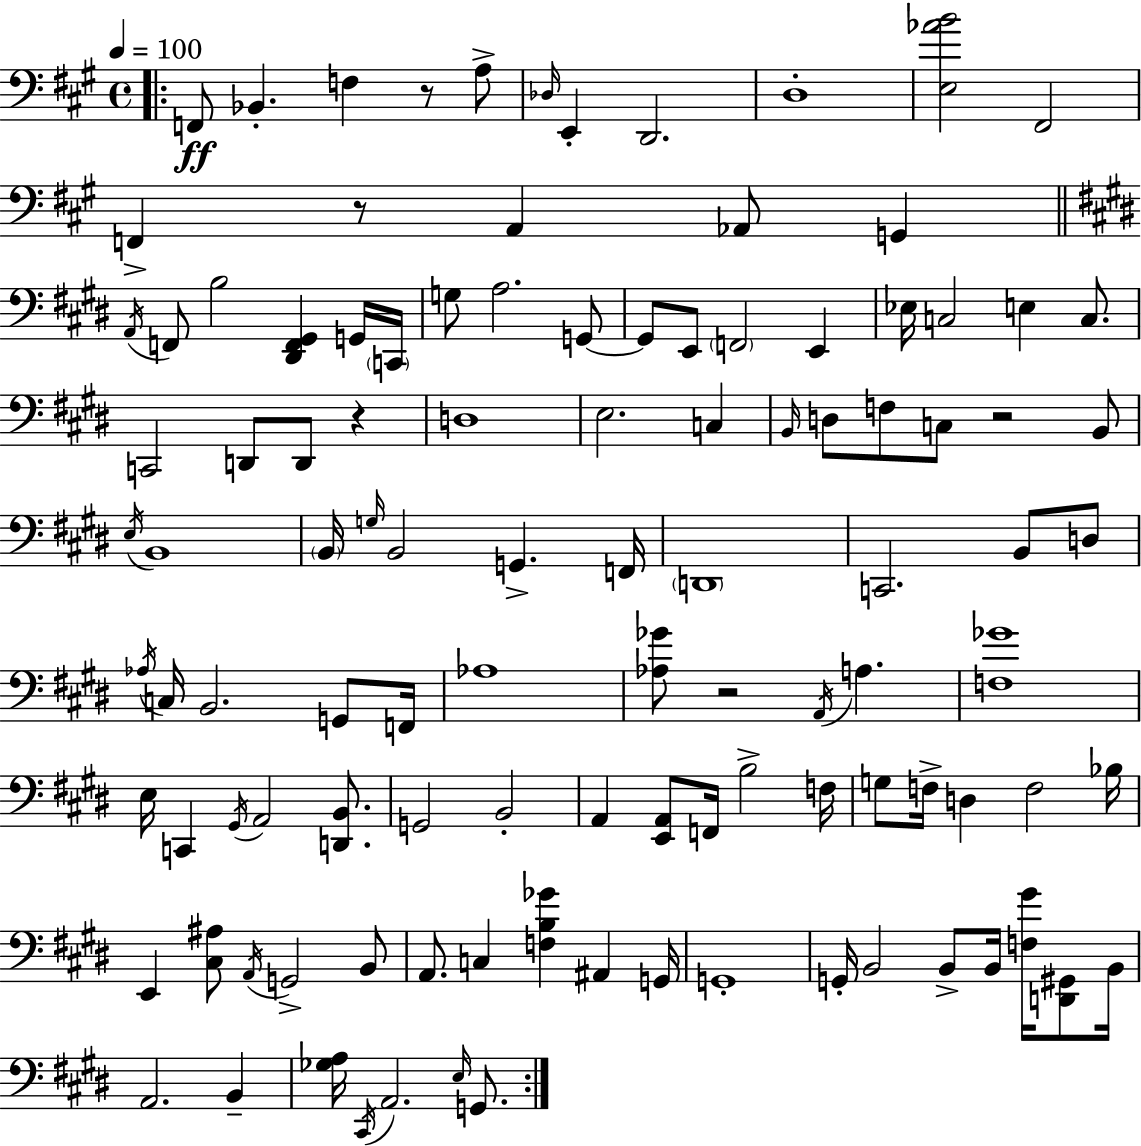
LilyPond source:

{
  \clef bass
  \time 4/4
  \defaultTimeSignature
  \key a \major
  \tempo 4 = 100
  \repeat volta 2 { \bar ".|:" f,8\ff bes,4.-. f4 r8 a8-> | \grace { des16 } e,4-. d,2. | d1-. | <e aes' b'>2 fis,2 | \break f,4-> r8 a,4 aes,8 g,4 | \bar "||" \break \key e \major \acciaccatura { a,16 } f,8 b2 <dis, f, gis,>4 g,16 \parenthesize c,16 | g8 a2. g,8~ | g,8 e,8 \parenthesize f,2 e,4 | ees16 c2 e4 c8. | \break c,2 d,8 d,8 r4 | d1 | e2. c4 | \grace { b,16 } d8 f8 c8 r2 b,8 | \break \acciaccatura { e16 } b,1 | \parenthesize b,16 \grace { g16 } b,2 g,4.-> f,16 | \parenthesize d,1 | c,2. b,8 d8 | \break \acciaccatura { aes16 } c16 b,2. g,8 f,16 | aes1 | <aes ges'>8 r2 \acciaccatura { a,16 } a4. | <f ges'>1 | \break e16 c,4 \acciaccatura { gis,16 } a,2 <d, b,>8. | g,2 b,2-. | a,4 <e, a,>8 f,16 b2-> f16 | g8 f16-> d4 f2 bes16 | \break e,4 <cis ais>8 \acciaccatura { a,16 } g,2-> b,8 | a,8. c4 <f b ges'>4 ais,4 g,16 | g,1-. | g,16-. b,2 b,8-> b,16 <f gis'>16 <d, gis,>8 b,16 | \break a,2. b,4-- | <ges a>16 \acciaccatura { cis,16 } a,2. \grace { e16 } g,8. | }
}